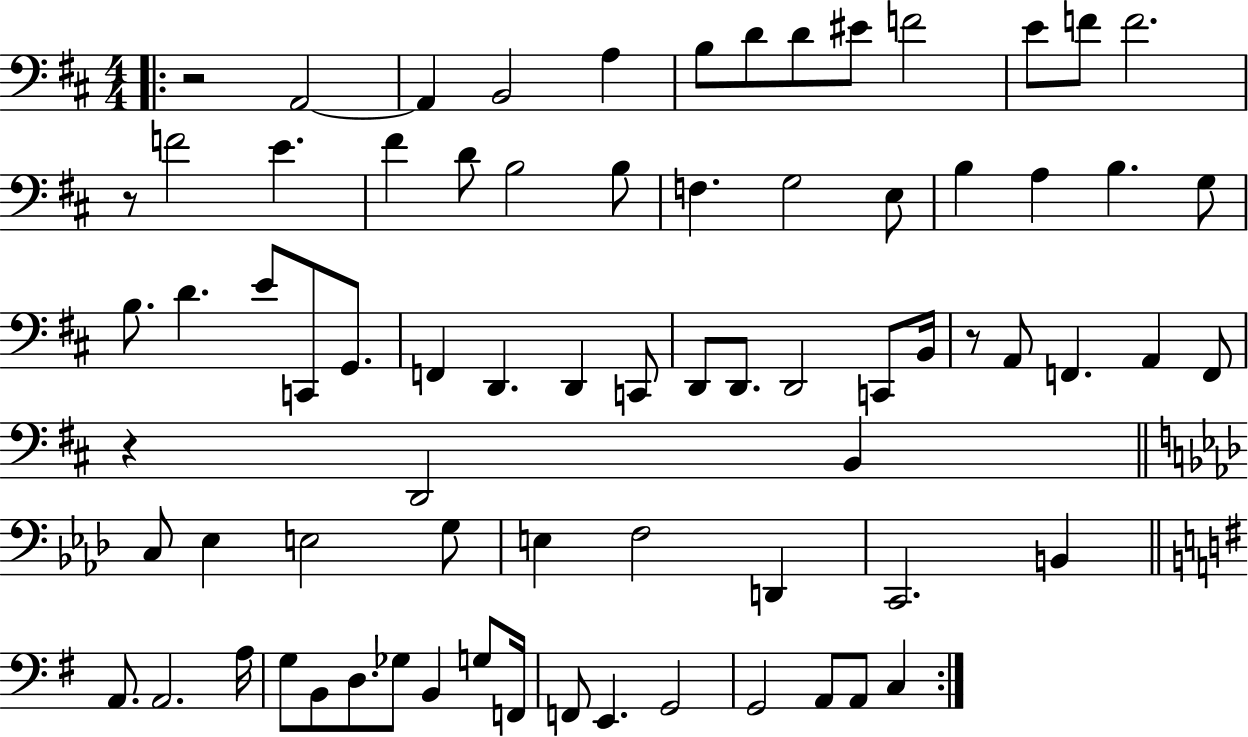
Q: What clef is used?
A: bass